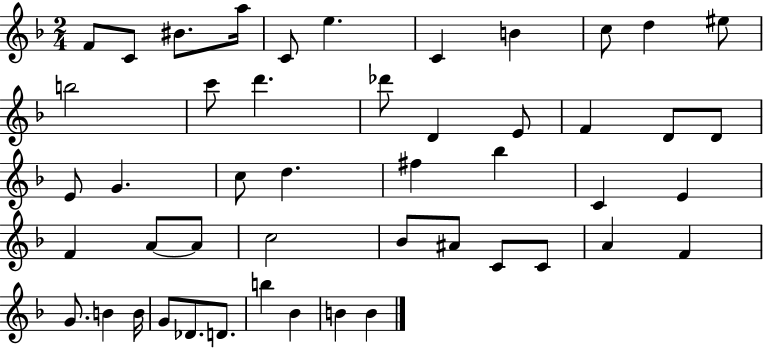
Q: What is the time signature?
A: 2/4